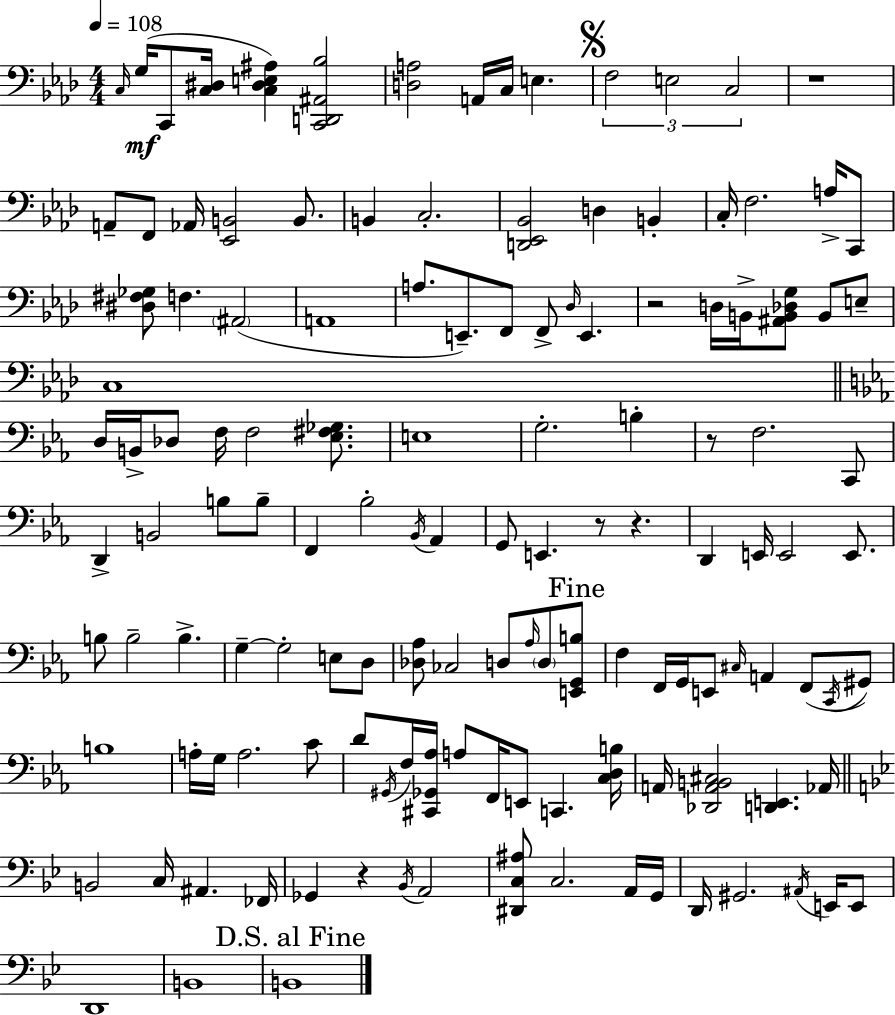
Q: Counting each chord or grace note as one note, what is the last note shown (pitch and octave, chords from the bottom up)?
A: B2